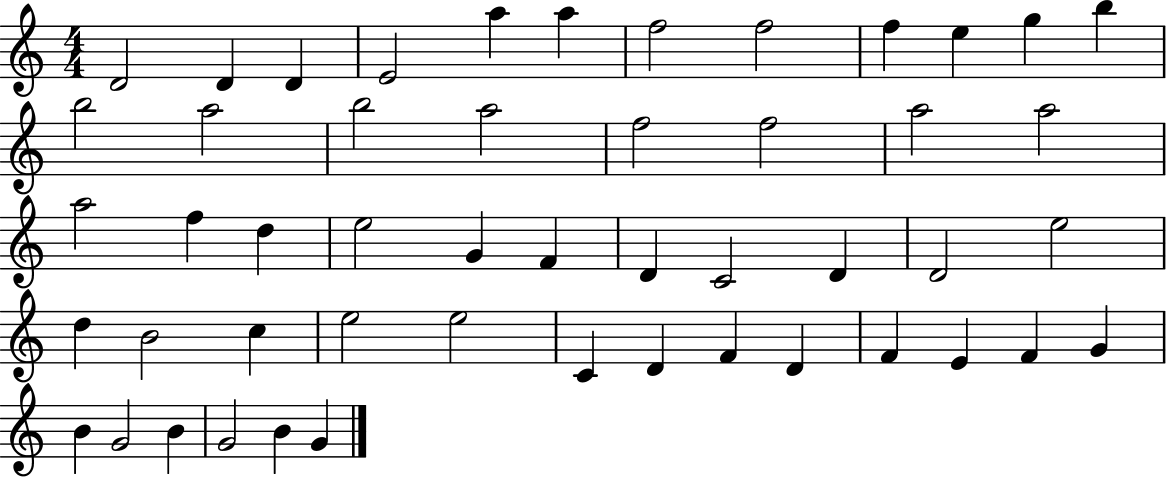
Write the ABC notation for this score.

X:1
T:
M:4/4
L:1/8
K:C
D4 D2 D2 | E4 a2 a2 | f4 f4 | f2 e2 g2 b2 |
b4 a4 | b4 a4 | f4 f4 | a4 a4 |
a4 f2 d2 | e4 G2 F2 | D2 C4 D2 | D4 e4 |
d2 B4 c2 | e4 e4 | C2 D2 F2 D2 | F2 E2 F2 G2 |
B2 G4 B2 | G4 B2 G2 |]